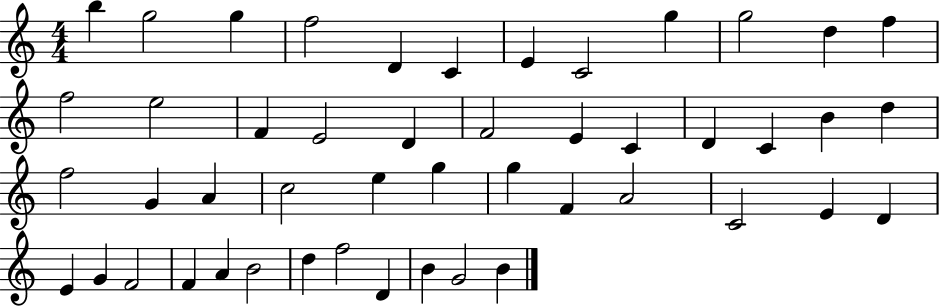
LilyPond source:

{
  \clef treble
  \numericTimeSignature
  \time 4/4
  \key c \major
  b''4 g''2 g''4 | f''2 d'4 c'4 | e'4 c'2 g''4 | g''2 d''4 f''4 | \break f''2 e''2 | f'4 e'2 d'4 | f'2 e'4 c'4 | d'4 c'4 b'4 d''4 | \break f''2 g'4 a'4 | c''2 e''4 g''4 | g''4 f'4 a'2 | c'2 e'4 d'4 | \break e'4 g'4 f'2 | f'4 a'4 b'2 | d''4 f''2 d'4 | b'4 g'2 b'4 | \break \bar "|."
}